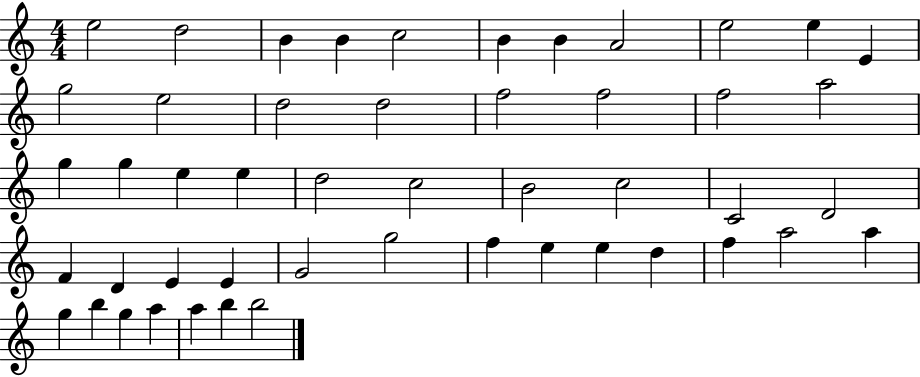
E5/h D5/h B4/q B4/q C5/h B4/q B4/q A4/h E5/h E5/q E4/q G5/h E5/h D5/h D5/h F5/h F5/h F5/h A5/h G5/q G5/q E5/q E5/q D5/h C5/h B4/h C5/h C4/h D4/h F4/q D4/q E4/q E4/q G4/h G5/h F5/q E5/q E5/q D5/q F5/q A5/h A5/q G5/q B5/q G5/q A5/q A5/q B5/q B5/h